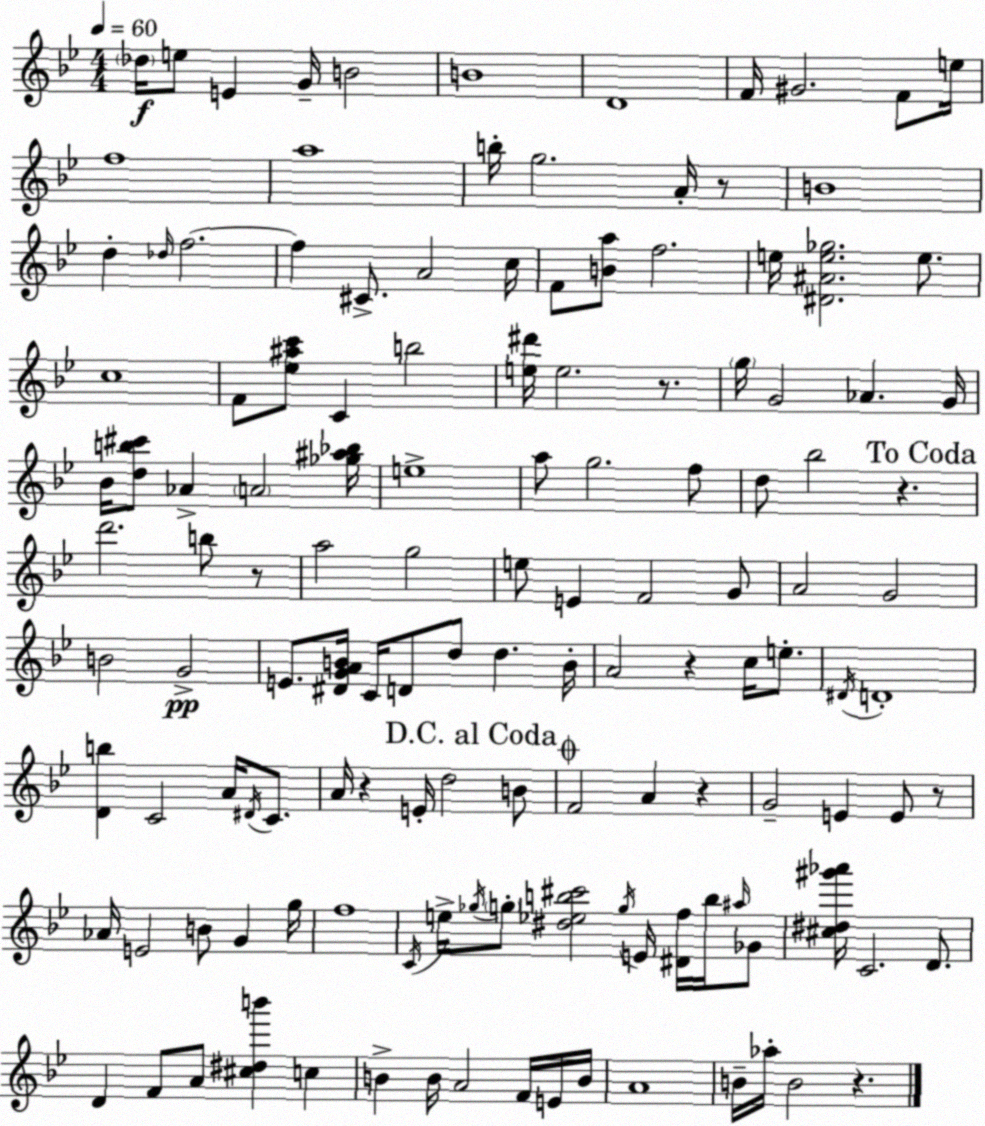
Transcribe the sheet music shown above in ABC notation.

X:1
T:
M:4/4
L:1/8
Q:1/4=60
K:Bb
!f!_d/2 =e =E2 !tenuto!G/2 =B4 | =B8 | D8 | F/2 ^G6 F =e/2 |
f8 | a8 | .=b/2 g6 .A/2 z | =B8 |
.d2 {_d/2} f6- | f2 !accent!^C3/2 A4 =c/2 | F [=Ba] f6 | =e/2 [^D^A=e_g]6 =e3/2 |
c8 | F [e^ac'] C2 =b4 | [=e^d']/2 =e6 z3/2 | g/2 G4 _A3 G/2 |
B/2 [d=b^c'] !accent!_A2 =A4 [_g^a_b]/2 | !accent!=e8 | a g6 f | d b4 z3 "^To Coda"|
d'6 =b z | a4 g4 | =e =E2 F4 G | A4 G4 |
=B4 !pp!!accent!G4 | =E3/2 [^DGA=B]/2 C/2 =D =d =d3 .=B/2 | A4 z2 c/2 .=e3/2 | {/^D/2} .=D8 |
[D=b]2 C4 A/2 {/^D/2} C3/2 | A/2 z2 .=E/2 d4 =B "^D.C. al Coda"| !coda!F4 A2 z2 | !tenuto!G4 =E2 =E z |
_A/2 =E4 =B G2 g/2 | f8 | {/C/2} !accent!=e/2 {/_g/2} .=g [^d_e=b^c']4 {/=g/2} =E/2 [^Df]/2 =b/2 {^a/2} _G | [^c^d^g'_a']/2 =C6 =D3/2 |
D2 F A [^c^d=b']2 =c2 | !accent!=B2 =B/2 A4 F/2 =E/2 =B/2 | A8 | !tenuto!=B/2 ._a/2 =B4 z3 |]